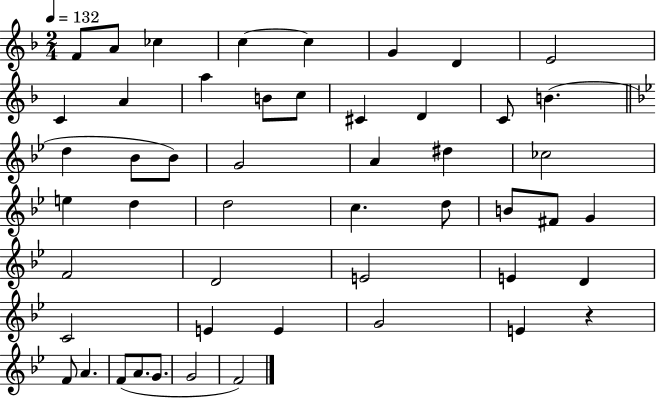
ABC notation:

X:1
T:
M:2/4
L:1/8
Q:1/4=132
K:F
F A _c2 | c2- c2 | G2 D2 | E4 |
C2 A2 | a2 =B c | ^C2 D2 | C (=B3 ||
K:Gm
d2 B B) | G4 | A2 ^d2 | _c4 |
=e2 d2 | d4 | c3 d | =B ^F G2 |
F4 | D4 | =E4 | =E2 D2 |
C4 | =E2 =E2 | G4 | =E2 z2 |
F A3 | (F A3/2 G3/2 | G4 | F4) |]